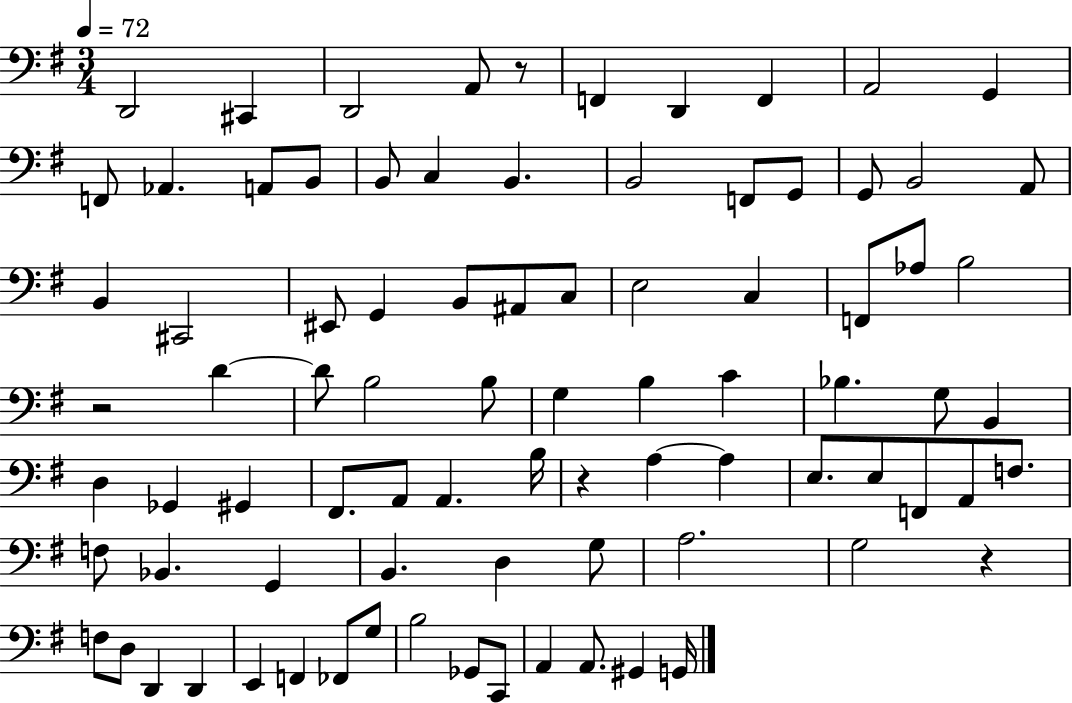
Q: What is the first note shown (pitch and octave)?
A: D2